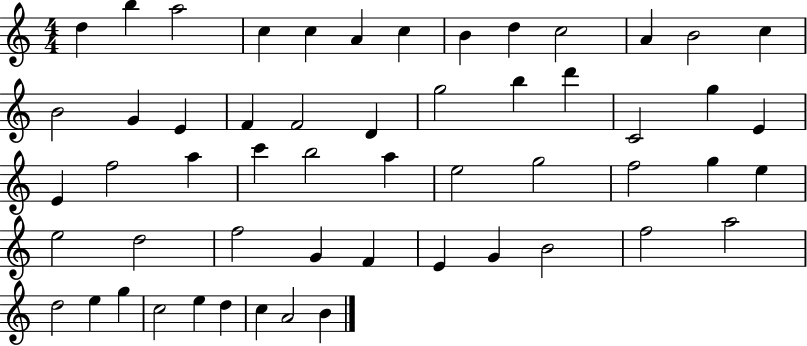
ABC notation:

X:1
T:
M:4/4
L:1/8
K:C
d2 b2 a4 | c2 c2 A2 c2 | B2 d2 c4 | A2 B4 c2 |
B4 G2 E2 | F2 F4 D2 | g4 b2 d'2 | C4 g2 E2 |
E2 f4 a2 | c'2 b4 a2 | e4 g4 | f4 g2 e2 |
e4 d4 | f4 G2 F2 | E2 G2 B4 | f4 a4 |
d4 e2 g2 | c4 e2 d2 | c2 A4 B2 |]